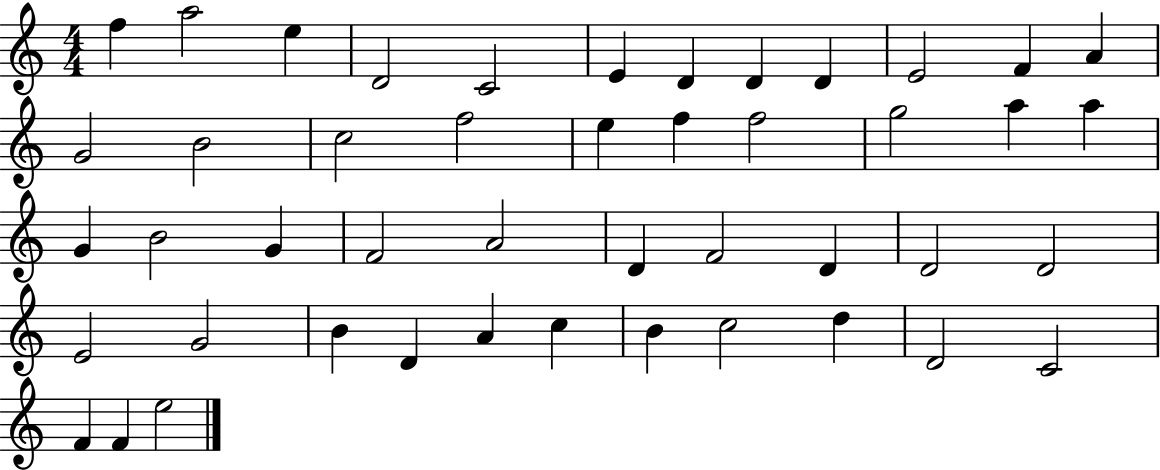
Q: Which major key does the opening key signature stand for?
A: C major